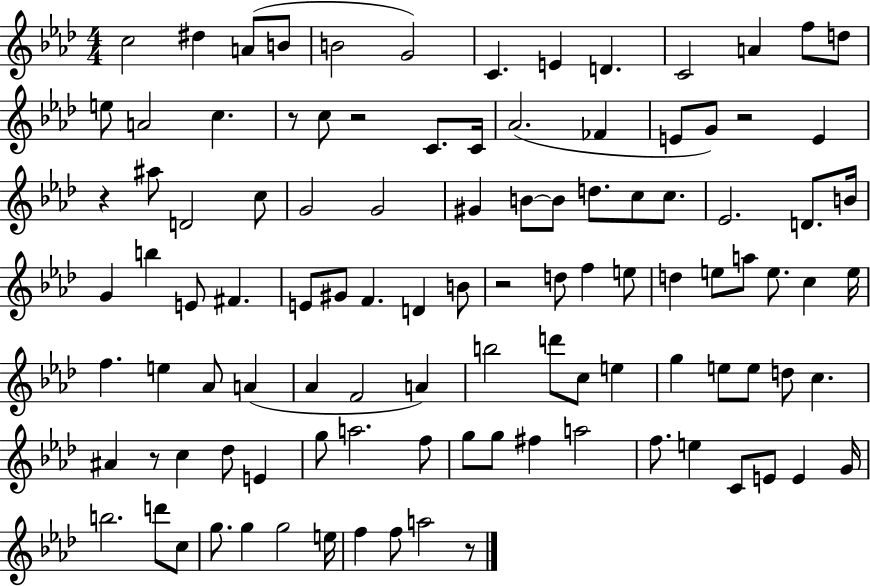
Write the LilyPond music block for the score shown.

{
  \clef treble
  \numericTimeSignature
  \time 4/4
  \key aes \major
  c''2 dis''4 a'8( b'8 | b'2 g'2) | c'4. e'4 d'4. | c'2 a'4 f''8 d''8 | \break e''8 a'2 c''4. | r8 c''8 r2 c'8. c'16 | aes'2.( fes'4 | e'8 g'8) r2 e'4 | \break r4 ais''8 d'2 c''8 | g'2 g'2 | gis'4 b'8~ b'8 d''8. c''8 c''8. | ees'2. d'8. b'16 | \break g'4 b''4 e'8 fis'4. | e'8 gis'8 f'4. d'4 b'8 | r2 d''8 f''4 e''8 | d''4 e''8 a''8 e''8. c''4 e''16 | \break f''4. e''4 aes'8 a'4( | aes'4 f'2 a'4) | b''2 d'''8 c''8 e''4 | g''4 e''8 e''8 d''8 c''4. | \break ais'4 r8 c''4 des''8 e'4 | g''8 a''2. f''8 | g''8 g''8 fis''4 a''2 | f''8. e''4 c'8 e'8 e'4 g'16 | \break b''2. d'''8 c''8 | g''8. g''4 g''2 e''16 | f''4 f''8 a''2 r8 | \bar "|."
}